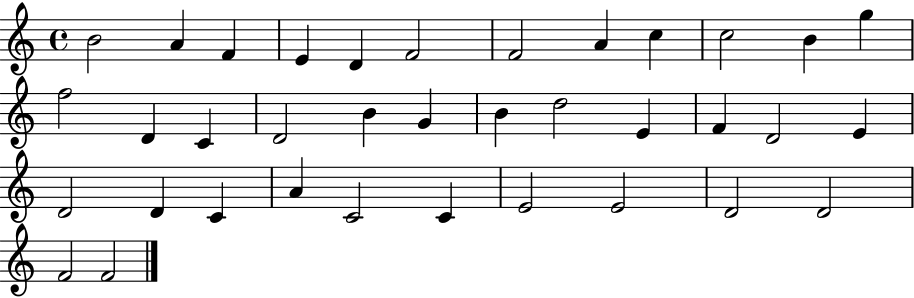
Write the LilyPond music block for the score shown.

{
  \clef treble
  \time 4/4
  \defaultTimeSignature
  \key c \major
  b'2 a'4 f'4 | e'4 d'4 f'2 | f'2 a'4 c''4 | c''2 b'4 g''4 | \break f''2 d'4 c'4 | d'2 b'4 g'4 | b'4 d''2 e'4 | f'4 d'2 e'4 | \break d'2 d'4 c'4 | a'4 c'2 c'4 | e'2 e'2 | d'2 d'2 | \break f'2 f'2 | \bar "|."
}